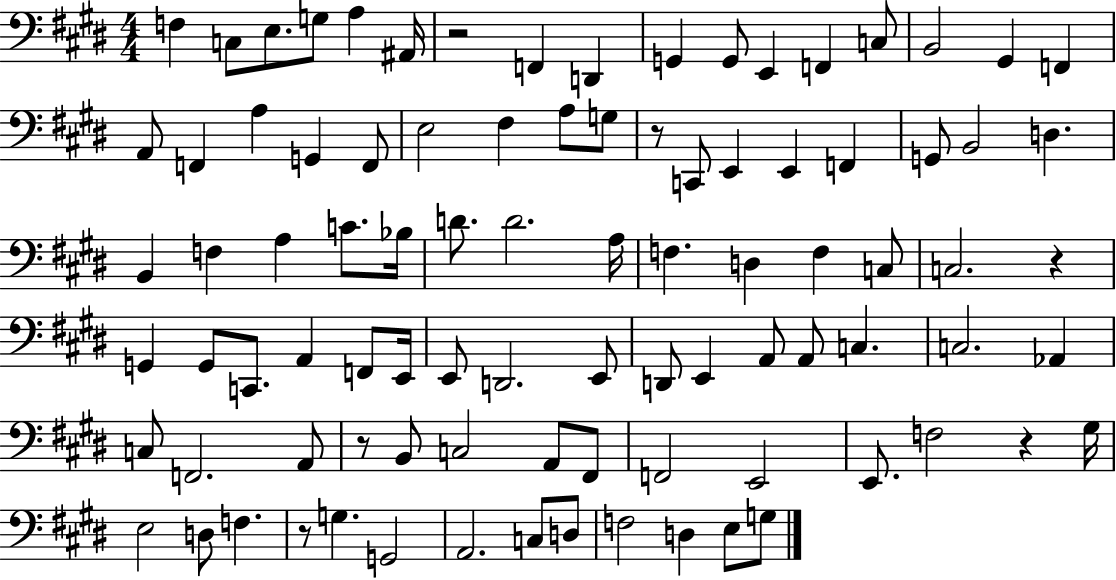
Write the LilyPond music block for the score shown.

{
  \clef bass
  \numericTimeSignature
  \time 4/4
  \key e \major
  f4 c8 e8. g8 a4 ais,16 | r2 f,4 d,4 | g,4 g,8 e,4 f,4 c8 | b,2 gis,4 f,4 | \break a,8 f,4 a4 g,4 f,8 | e2 fis4 a8 g8 | r8 c,8 e,4 e,4 f,4 | g,8 b,2 d4. | \break b,4 f4 a4 c'8. bes16 | d'8. d'2. a16 | f4. d4 f4 c8 | c2. r4 | \break g,4 g,8 c,8. a,4 f,8 e,16 | e,8 d,2. e,8 | d,8 e,4 a,8 a,8 c4. | c2. aes,4 | \break c8 f,2. a,8 | r8 b,8 c2 a,8 fis,8 | f,2 e,2 | e,8. f2 r4 gis16 | \break e2 d8 f4. | r8 g4. g,2 | a,2. c8 d8 | f2 d4 e8 g8 | \break \bar "|."
}